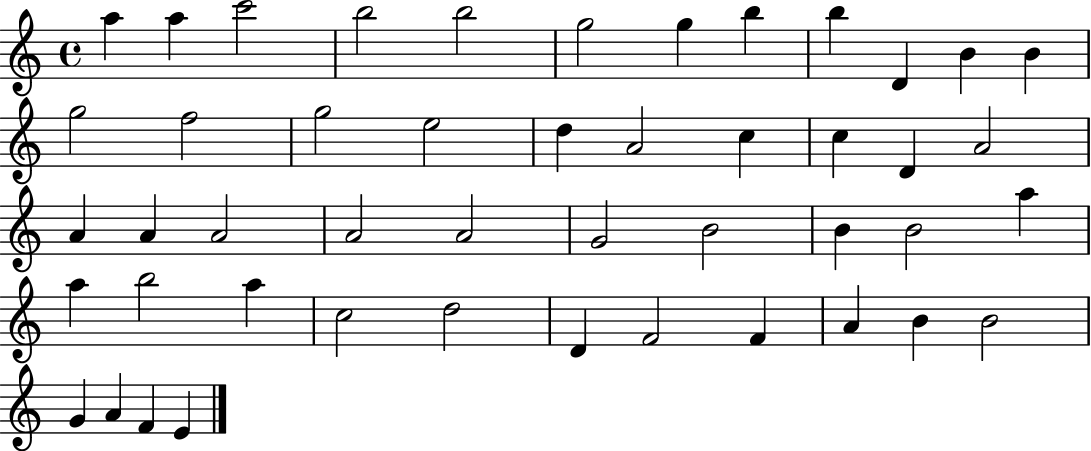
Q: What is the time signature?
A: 4/4